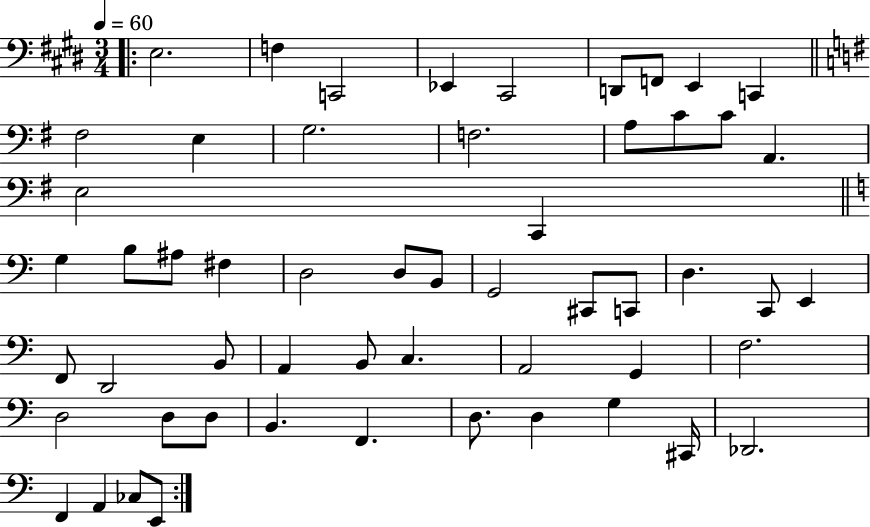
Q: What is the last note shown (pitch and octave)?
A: E2